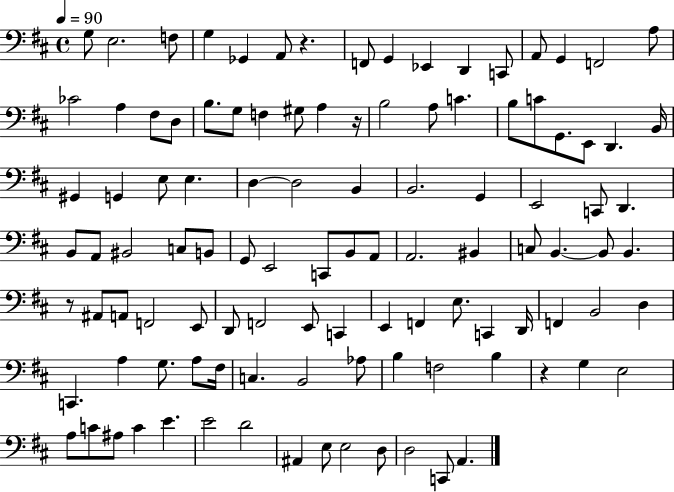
G3/e E3/h. F3/e G3/q Gb2/q A2/e R/q. F2/e G2/q Eb2/q D2/q C2/e A2/e G2/q F2/h A3/e Cb4/h A3/q F#3/e D3/e B3/e. G3/e F3/q G#3/e A3/q R/s B3/h A3/e C4/q. B3/e C4/e G2/e. E2/e D2/q. B2/s G#2/q G2/q E3/e E3/q. D3/q D3/h B2/q B2/h. G2/q E2/h C2/e D2/q. B2/e A2/e B#2/h C3/e B2/e G2/e E2/h C2/e B2/e A2/e A2/h. B#2/q C3/e B2/q. B2/e B2/q. R/e A#2/e A2/e F2/h E2/e D2/e F2/h E2/e C2/q E2/q F2/q E3/e. C2/q D2/s F2/q B2/h D3/q C2/q. A3/q G3/e. A3/e F#3/s C3/q. B2/h Ab3/e B3/q F3/h B3/q R/q G3/q E3/h A3/e C4/e A#3/e C4/q E4/q. E4/h D4/h A#2/q E3/e E3/h D3/e D3/h C2/e A2/q.